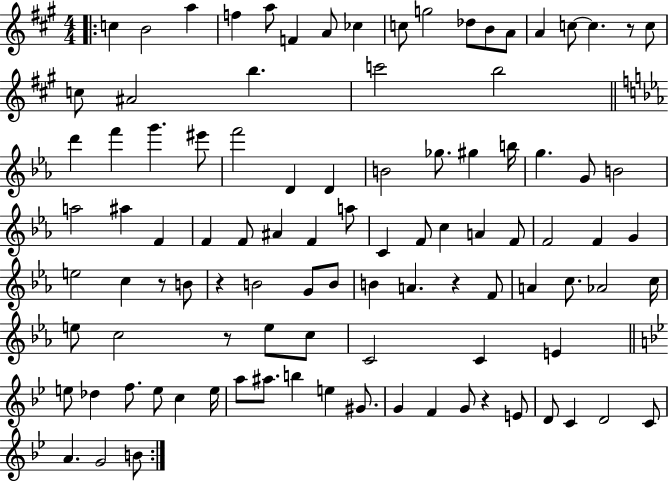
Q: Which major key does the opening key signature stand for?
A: A major